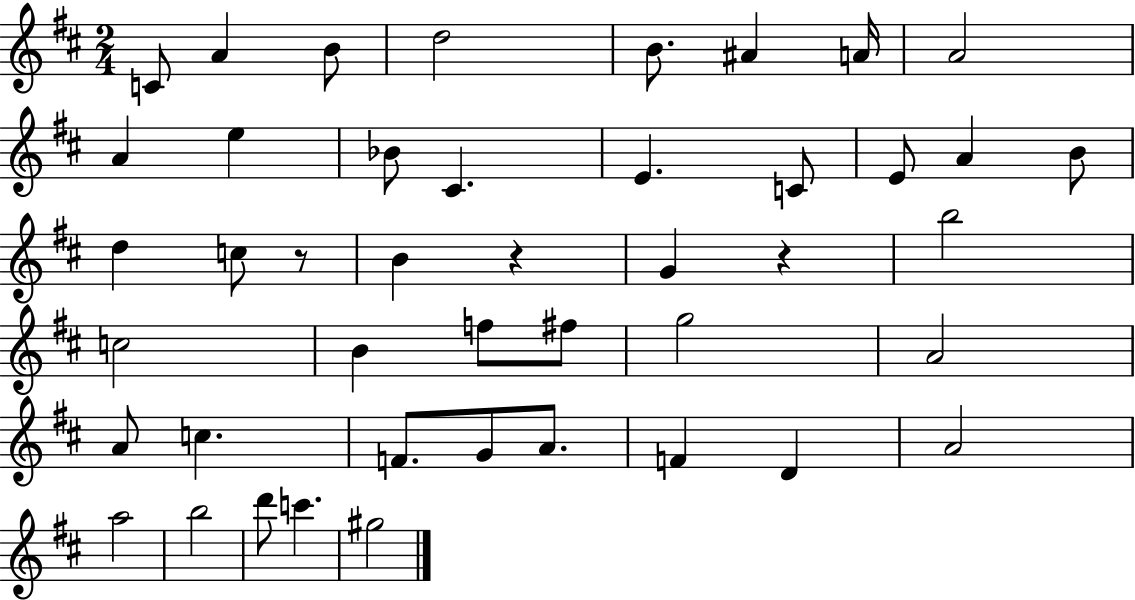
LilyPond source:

{
  \clef treble
  \numericTimeSignature
  \time 2/4
  \key d \major
  c'8 a'4 b'8 | d''2 | b'8. ais'4 a'16 | a'2 | \break a'4 e''4 | bes'8 cis'4. | e'4. c'8 | e'8 a'4 b'8 | \break d''4 c''8 r8 | b'4 r4 | g'4 r4 | b''2 | \break c''2 | b'4 f''8 fis''8 | g''2 | a'2 | \break a'8 c''4. | f'8. g'8 a'8. | f'4 d'4 | a'2 | \break a''2 | b''2 | d'''8 c'''4. | gis''2 | \break \bar "|."
}